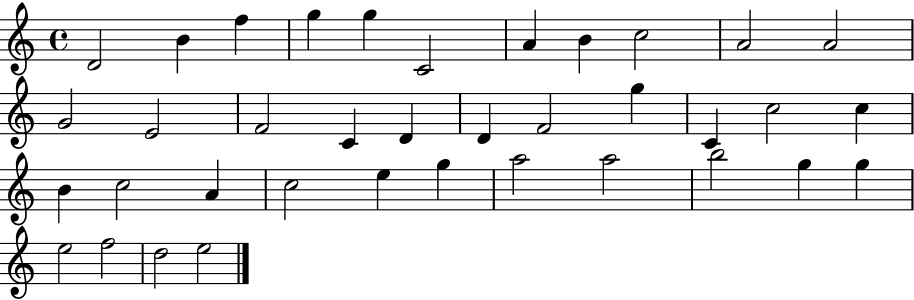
{
  \clef treble
  \time 4/4
  \defaultTimeSignature
  \key c \major
  d'2 b'4 f''4 | g''4 g''4 c'2 | a'4 b'4 c''2 | a'2 a'2 | \break g'2 e'2 | f'2 c'4 d'4 | d'4 f'2 g''4 | c'4 c''2 c''4 | \break b'4 c''2 a'4 | c''2 e''4 g''4 | a''2 a''2 | b''2 g''4 g''4 | \break e''2 f''2 | d''2 e''2 | \bar "|."
}